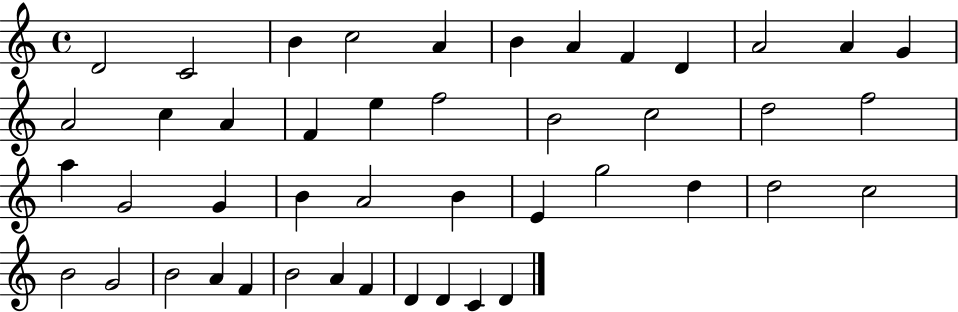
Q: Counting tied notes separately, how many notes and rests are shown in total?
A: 45